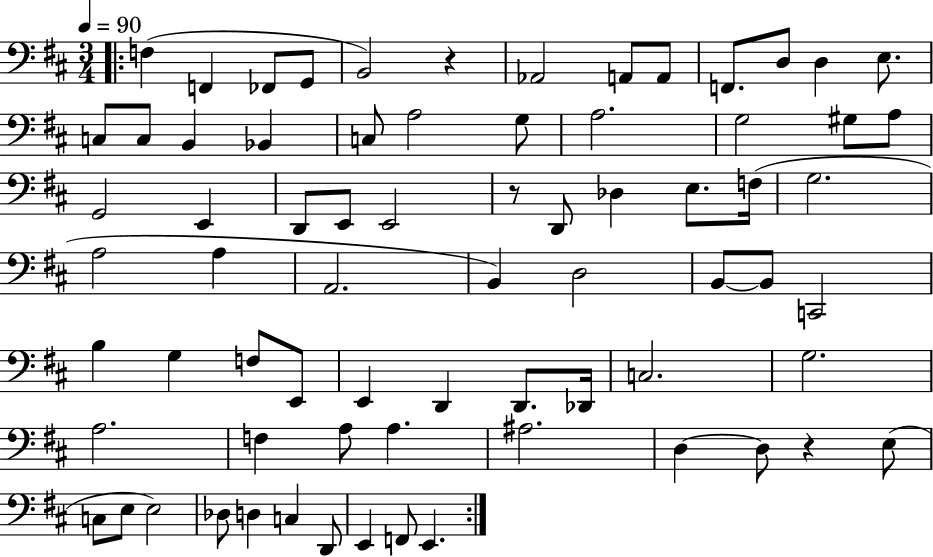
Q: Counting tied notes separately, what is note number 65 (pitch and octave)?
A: C3